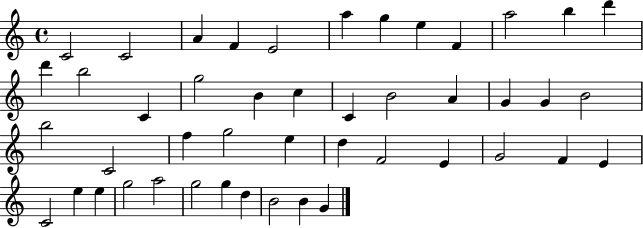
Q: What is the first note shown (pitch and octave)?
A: C4